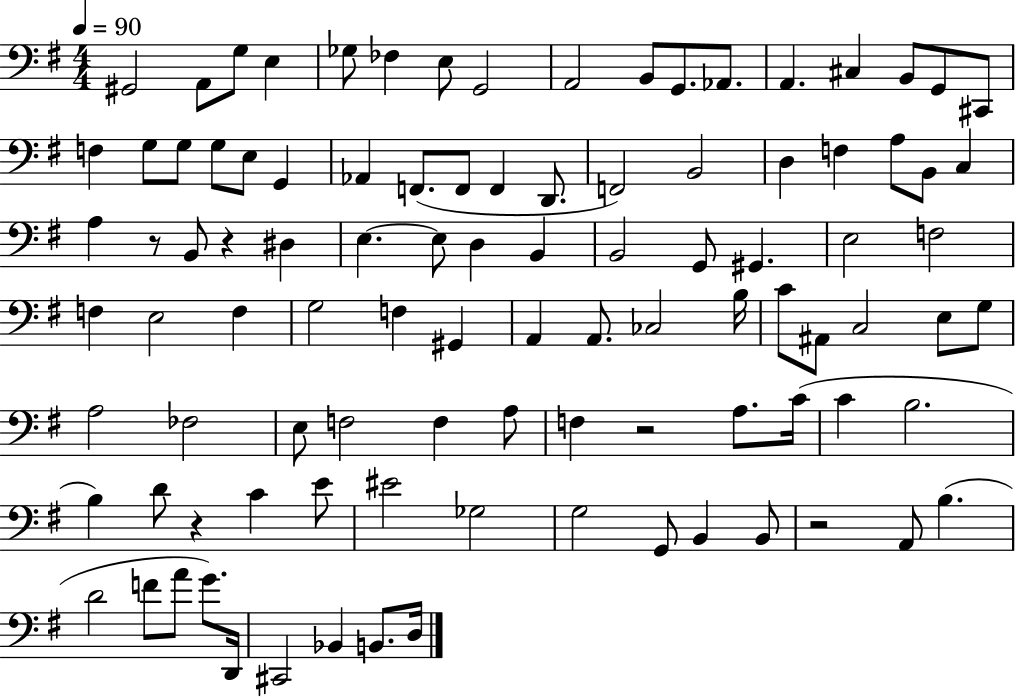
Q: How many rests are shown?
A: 5